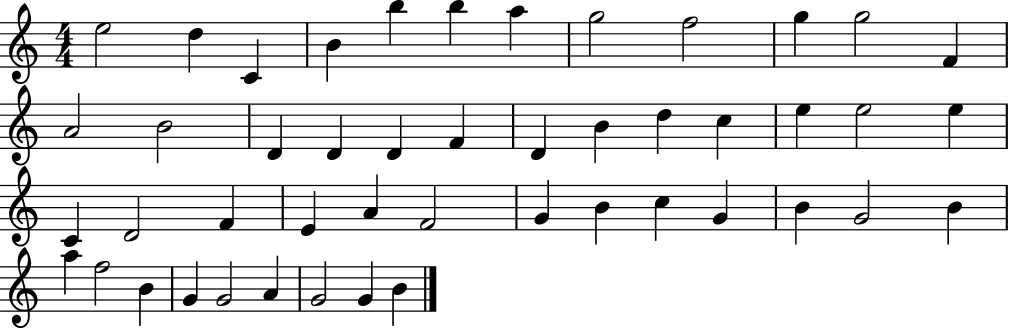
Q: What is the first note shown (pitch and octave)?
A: E5